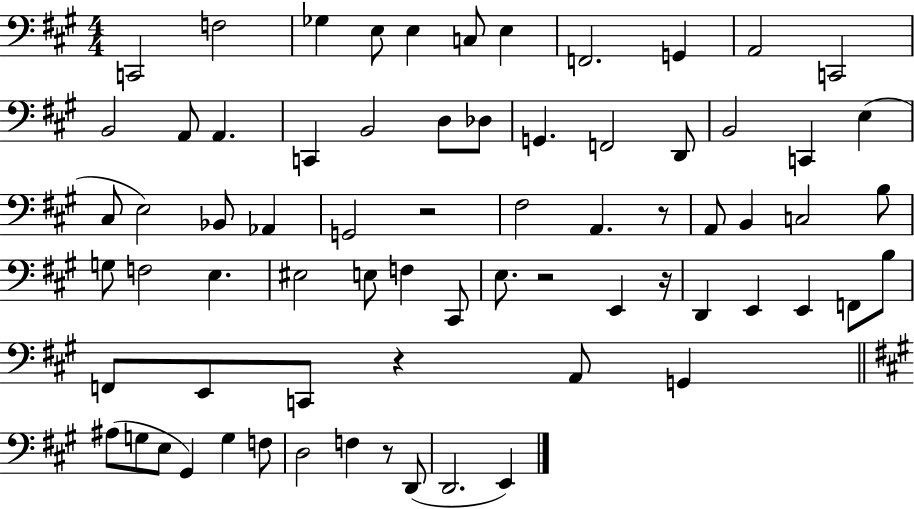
X:1
T:
M:4/4
L:1/8
K:A clef=bass
=C,,4 =F,4 | _G,2 E, E,2 =C, E,2 | =F,,6 =G,,2 | A,,4 =C,,4 |
B,,4 A,, A,,3 | =C,,2 B,,4 D, _D, | =G,,3 =F,,4 D,, | B,,4 =C,,2 (E,2 |
C, E,4) _B,, _A,,2 | =G,,4 z4 | F,4 A,,3 z | A,, B,,2 =C,4 B, |
=G, =F,4 E,3 | ^E,4 =E, =F,2 C,, | E,3/2 z4 E,,2 z/2 | D,,2 E,,2 E,,2 =F,, B, |
=F,, E,, =C,, z2 A,, =G,,2 ||
K:A clef=bass
(^A, =G, E, ^G,,2) =G,2 =F, | D,4 =F,2 z (D,, | D,,6 E,,2) |]